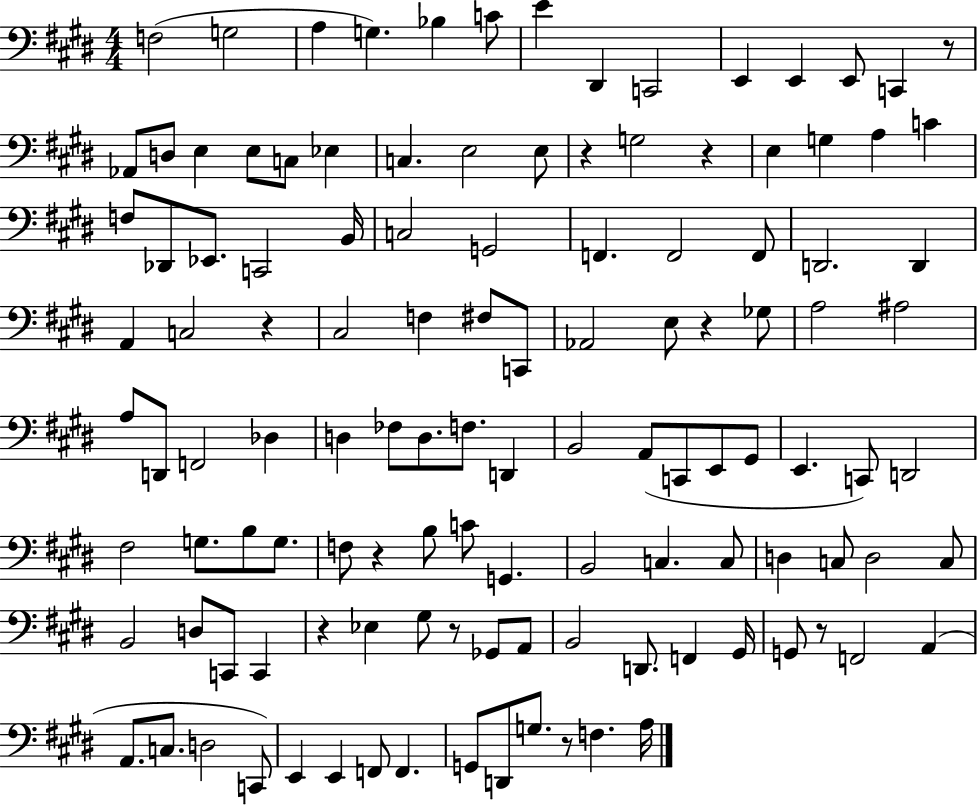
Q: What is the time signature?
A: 4/4